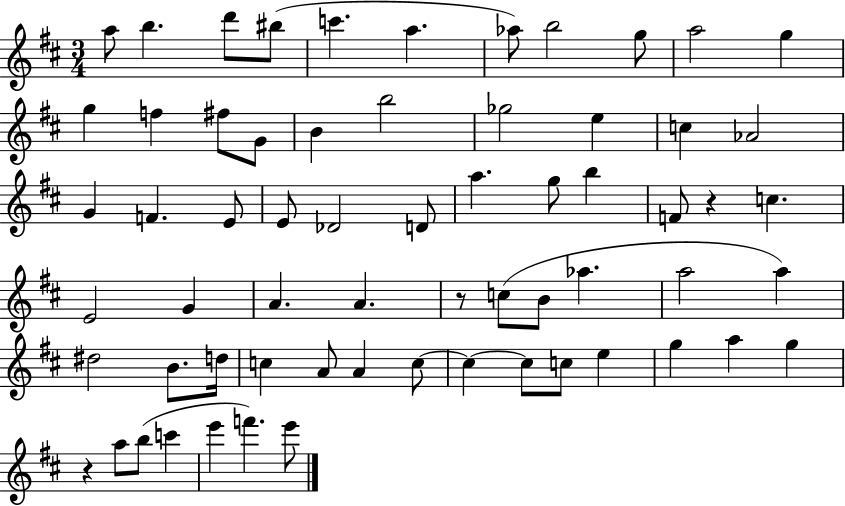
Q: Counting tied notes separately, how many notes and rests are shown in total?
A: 64